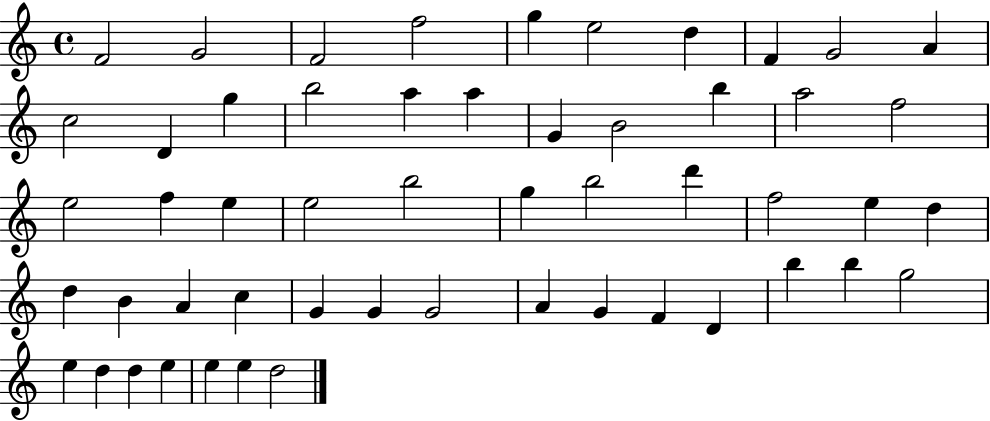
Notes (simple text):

F4/h G4/h F4/h F5/h G5/q E5/h D5/q F4/q G4/h A4/q C5/h D4/q G5/q B5/h A5/q A5/q G4/q B4/h B5/q A5/h F5/h E5/h F5/q E5/q E5/h B5/h G5/q B5/h D6/q F5/h E5/q D5/q D5/q B4/q A4/q C5/q G4/q G4/q G4/h A4/q G4/q F4/q D4/q B5/q B5/q G5/h E5/q D5/q D5/q E5/q E5/q E5/q D5/h